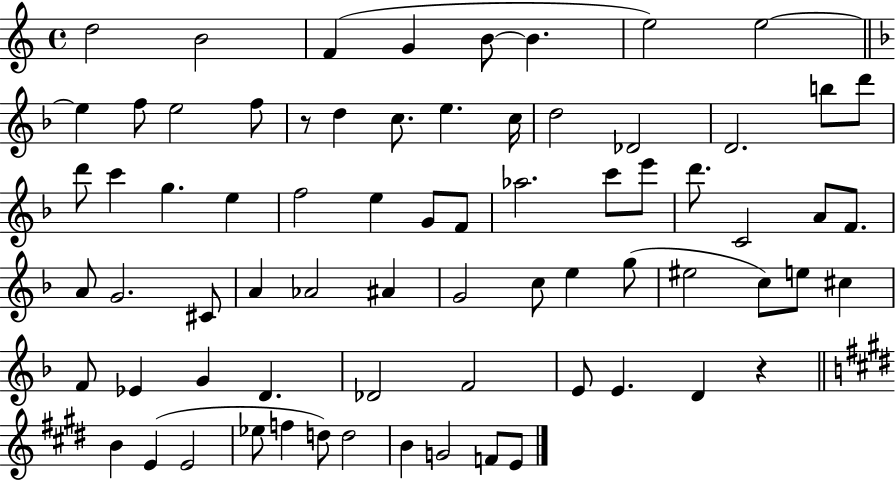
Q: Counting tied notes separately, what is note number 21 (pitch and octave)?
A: D6